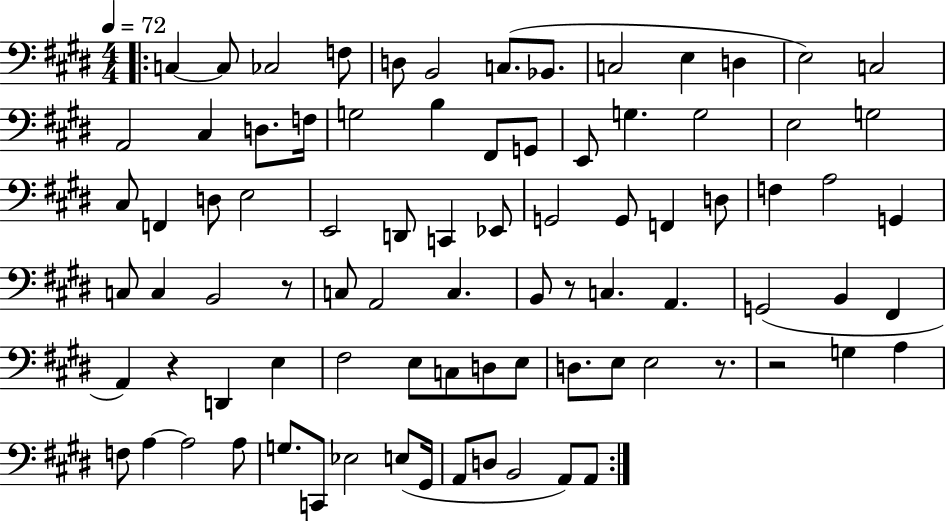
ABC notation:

X:1
T:
M:4/4
L:1/8
Q:1/4=72
K:E clef=bass
|: =C,2- =C, _C,4 =F, | =D, B,,4 (=C,3/2 _B,,3/2 | =C,4 E,2 =D,2 | E,4) =C,4 |
A,,4 C,2 =D,3/2 =F,/2 | =G,4 B,2 F,, =G,, | E,, =G,3 =G,4 | E,4 =G,4 |
C, =F,,2 =D, E,4 | E,,4 =D,, =C,,2 _E,, | =G,,4 =G,, =F,,2 =D, | =F,2 A,4 =G,,2 |
=C, =C,2 B,,4 z | =C, A,,4 =C,3 | B,, z =C,3 A,,3 | (=G,,4 B,,2 F,,2 |
A,,2) z2 =D,,2 E,2 | F,4 E, =C, =D, E, | =D,3/2 E, E,4 z3/2 | z4 =G,2 A,2 |
=F, A,2- A,4 A, | =G,3/2 =C,, _E,4 (=E, ^G,,/2 | A,, =D, B,,4 A,,) A,, :|